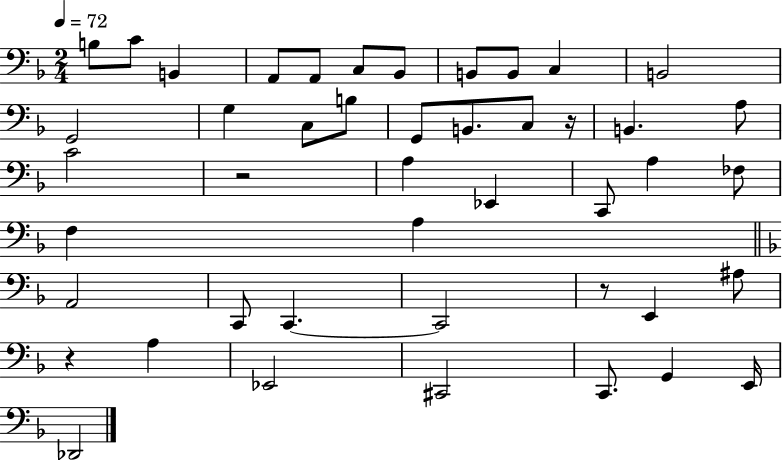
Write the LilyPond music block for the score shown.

{
  \clef bass
  \numericTimeSignature
  \time 2/4
  \key f \major
  \tempo 4 = 72
  b8 c'8 b,4 | a,8 a,8 c8 bes,8 | b,8 b,8 c4 | b,2 | \break g,2 | g4 c8 b8 | g,8 b,8. c8 r16 | b,4. a8 | \break c'2 | r2 | a4 ees,4 | c,8 a4 fes8 | \break f4 a4 | \bar "||" \break \key f \major a,2 | c,8 c,4.~ | c,2 | r8 e,4 ais8 | \break r4 a4 | ees,2 | cis,2 | c,8. g,4 e,16 | \break des,2 | \bar "|."
}